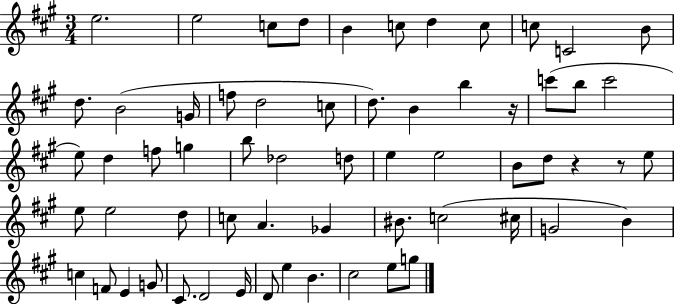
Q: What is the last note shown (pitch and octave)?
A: G5